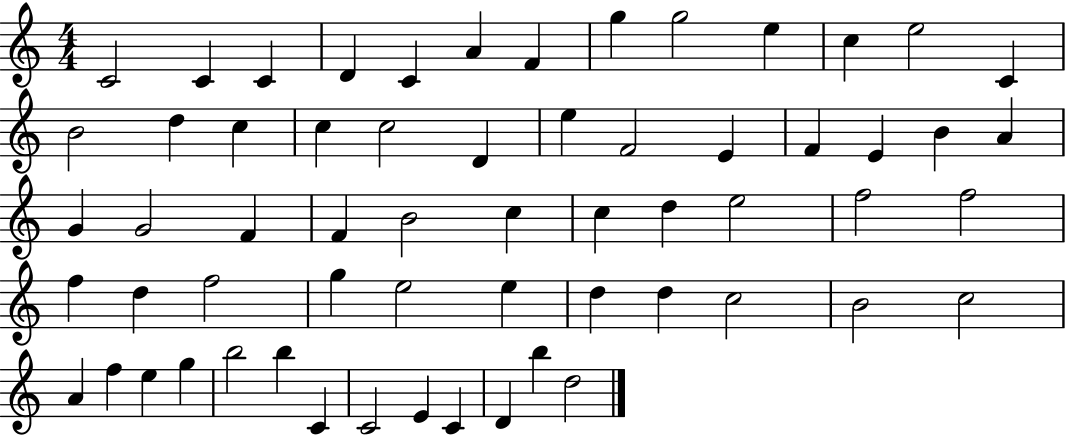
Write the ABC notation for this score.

X:1
T:
M:4/4
L:1/8
K:C
C4 C2 C2 | D2 C2 A2 F2 | g2 g4 e2 | c2 e4 C2 |
B4 d2 c2 | c2 c4 D2 | e2 F4 E2 | F2 E2 B2 A2 |
G2 G4 F2 | F2 B4 c2 | c2 d2 e4 | f4 f4 |
f2 d2 f4 | g2 e4 e2 | d2 d2 c4 | B4 c4 |
A2 f2 e2 g2 | b4 b2 C2 | C4 E2 C2 | D2 b2 d4 |]